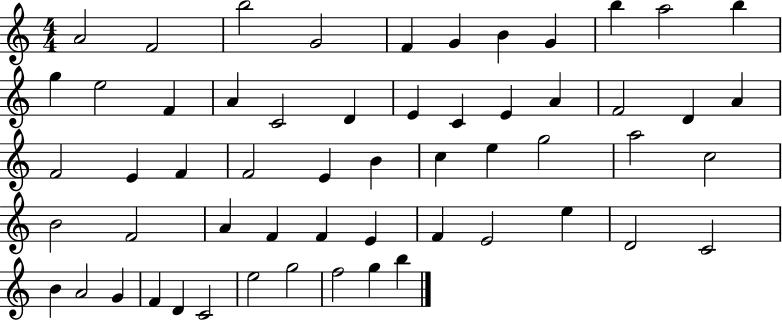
{
  \clef treble
  \numericTimeSignature
  \time 4/4
  \key c \major
  a'2 f'2 | b''2 g'2 | f'4 g'4 b'4 g'4 | b''4 a''2 b''4 | \break g''4 e''2 f'4 | a'4 c'2 d'4 | e'4 c'4 e'4 a'4 | f'2 d'4 a'4 | \break f'2 e'4 f'4 | f'2 e'4 b'4 | c''4 e''4 g''2 | a''2 c''2 | \break b'2 f'2 | a'4 f'4 f'4 e'4 | f'4 e'2 e''4 | d'2 c'2 | \break b'4 a'2 g'4 | f'4 d'4 c'2 | e''2 g''2 | f''2 g''4 b''4 | \break \bar "|."
}